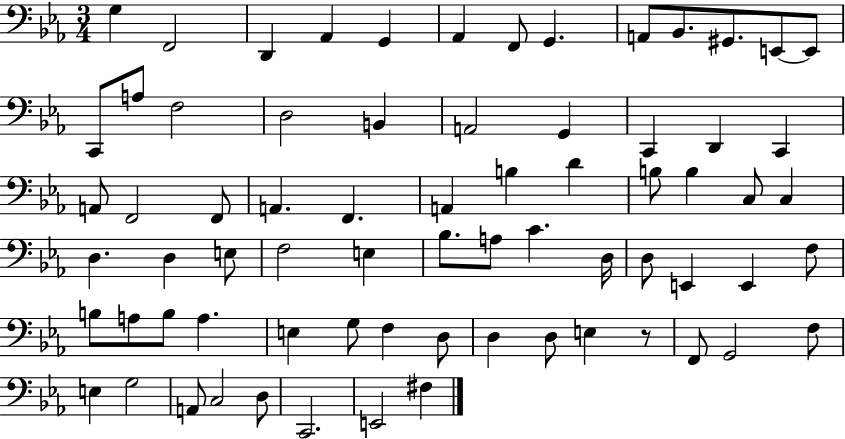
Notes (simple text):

G3/q F2/h D2/q Ab2/q G2/q Ab2/q F2/e G2/q. A2/e Bb2/e. G#2/e. E2/e E2/e C2/e A3/e F3/h D3/h B2/q A2/h G2/q C2/q D2/q C2/q A2/e F2/h F2/e A2/q. F2/q. A2/q B3/q D4/q B3/e B3/q C3/e C3/q D3/q. D3/q E3/e F3/h E3/q Bb3/e. A3/e C4/q. D3/s D3/e E2/q E2/q F3/e B3/e A3/e B3/e A3/q. E3/q G3/e F3/q D3/e D3/q D3/e E3/q R/e F2/e G2/h F3/e E3/q G3/h A2/e C3/h D3/e C2/h. E2/h F#3/q